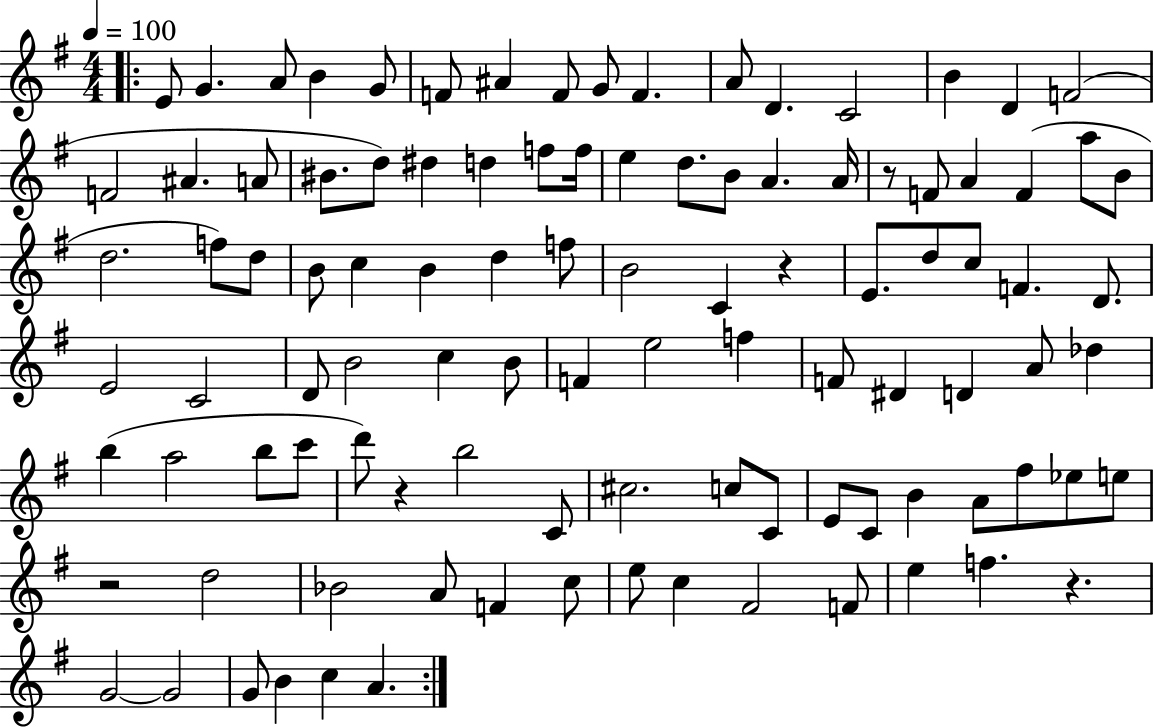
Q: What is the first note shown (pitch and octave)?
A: E4